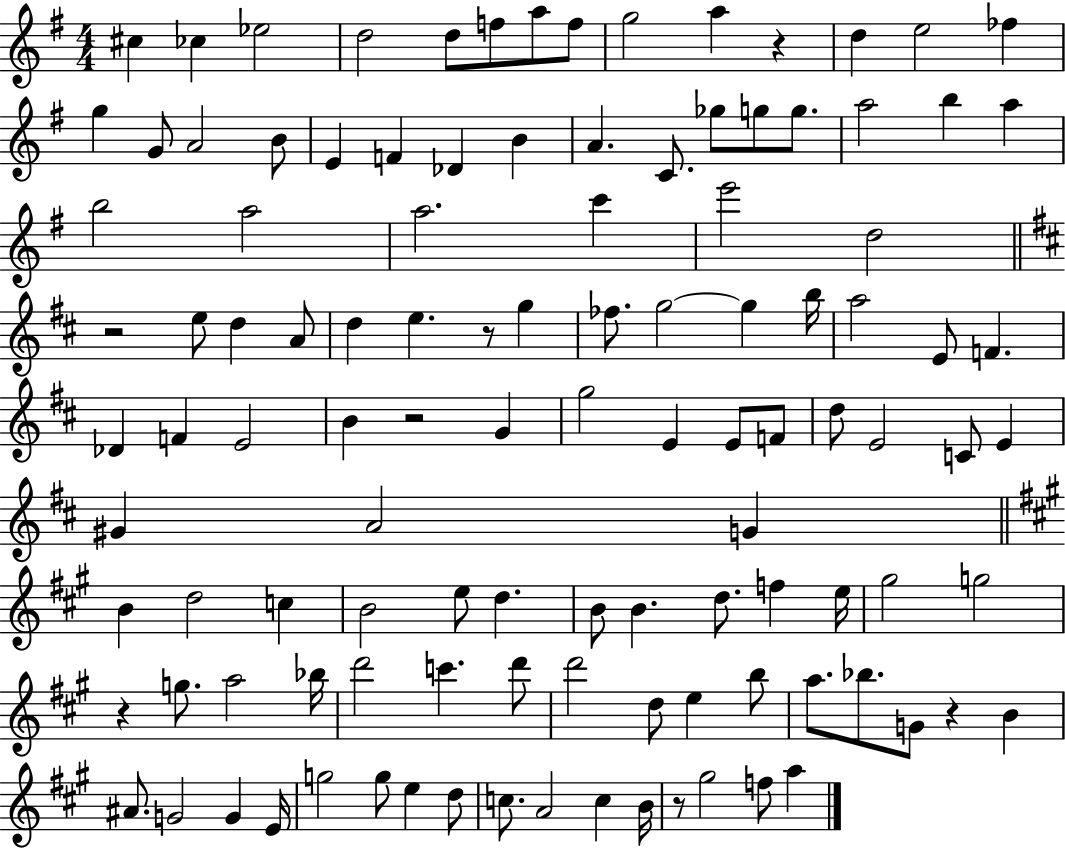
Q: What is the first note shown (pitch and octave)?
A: C#5